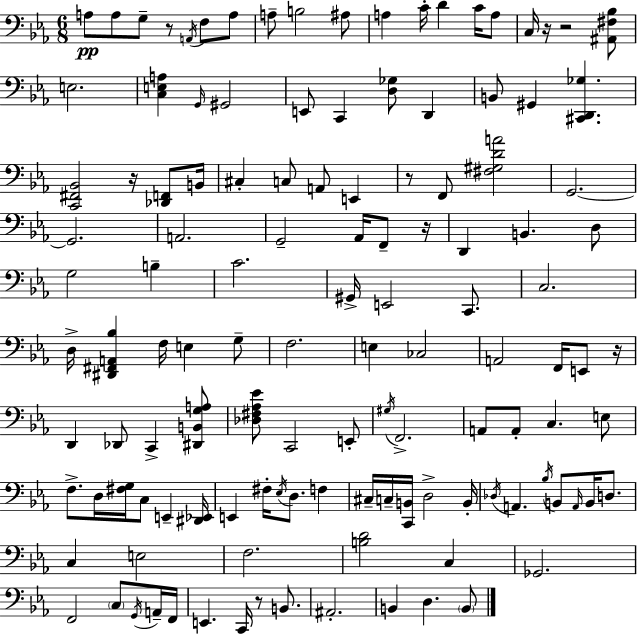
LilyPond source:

{
  \clef bass
  \numericTimeSignature
  \time 6/8
  \key c \minor
  a8\pp a8 g8-- r8 \acciaccatura { a,16 } f8 a8 | a8-- b2 ais8 | a4 c'16-. d'4 c'16 a8 | c16 r16 r2 <ais, fis bes>8 | \break e2. | <c e a>4 \grace { g,16 } gis,2 | e,8 c,4 <d ges>8 d,4 | b,8 gis,4 <cis, d, ges>4. | \break <c, fis, bes,>2 r16 <des, f,>8 b,16 | cis4-. c8 a,8 e,4 | r8 f,8 <fis gis d' a'>2 | g,2.~ | \break g,2. | a,2. | g,2-- aes,16 f,8-- r16 | d,4 b,4. d8 | \break g2 b4-- | c'2. | gis,16-> e,2 c,8. | c2. | \break d16-> <dis, fis, a, bes>4 f16 e4 g8-- | f2. | e4 ces2 | a,2 f,16 e,8 r16 | \break d,4 des,8 c,4-> <dis, b, g a>8 | <des fis aes ees'>8 c,2 e,8-. | \acciaccatura { gis16 } f,2.-> | a,8 a,8-. c4. e8 | \break f8.-> d16 <fis g>16 c8 e,4-- <dis, ees,>16 | e,4 fis16-. \acciaccatura { ees16 } d8. f4 | cis16-- c16-- <c, b,>16 d2-> b,16-. | \acciaccatura { des16 } a,4. \acciaccatura { bes16 } b,8 \grace { a,16 } b,16 d8. | \break c4 e2 | f2. | <b d'>2 c4 | ges,2. | \break f,2 \parenthesize c8 \acciaccatura { g,16 } a,16-- f,16 | e,4. c,16 r8 b,8. | ais,2.-. | b,4 d4. \parenthesize b,8 | \break \bar "|."
}